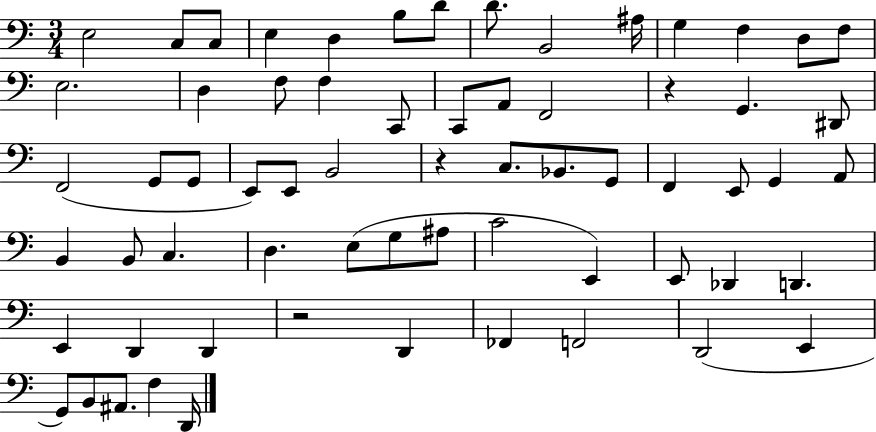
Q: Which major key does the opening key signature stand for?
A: C major